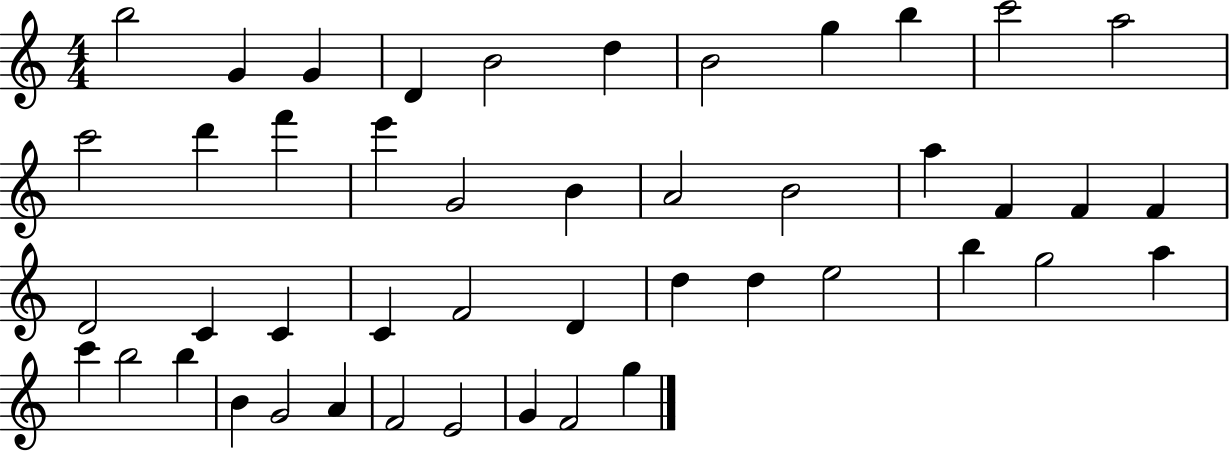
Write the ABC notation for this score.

X:1
T:
M:4/4
L:1/8
K:C
b4 G2 G2 | D2 B4 d2 | B4 g2 b2 | c'4 a4 |
c'4 d'2 f'2 | e'2 G4 B2 | A4 B4 | a2 F2 F2 F2 |
D4 C2 C2 | C2 F4 D2 | d2 d2 e4 | b2 g4 a2 |
c'2 b4 b2 | B2 G4 A2 | F4 E4 | G2 F4 g2 |]